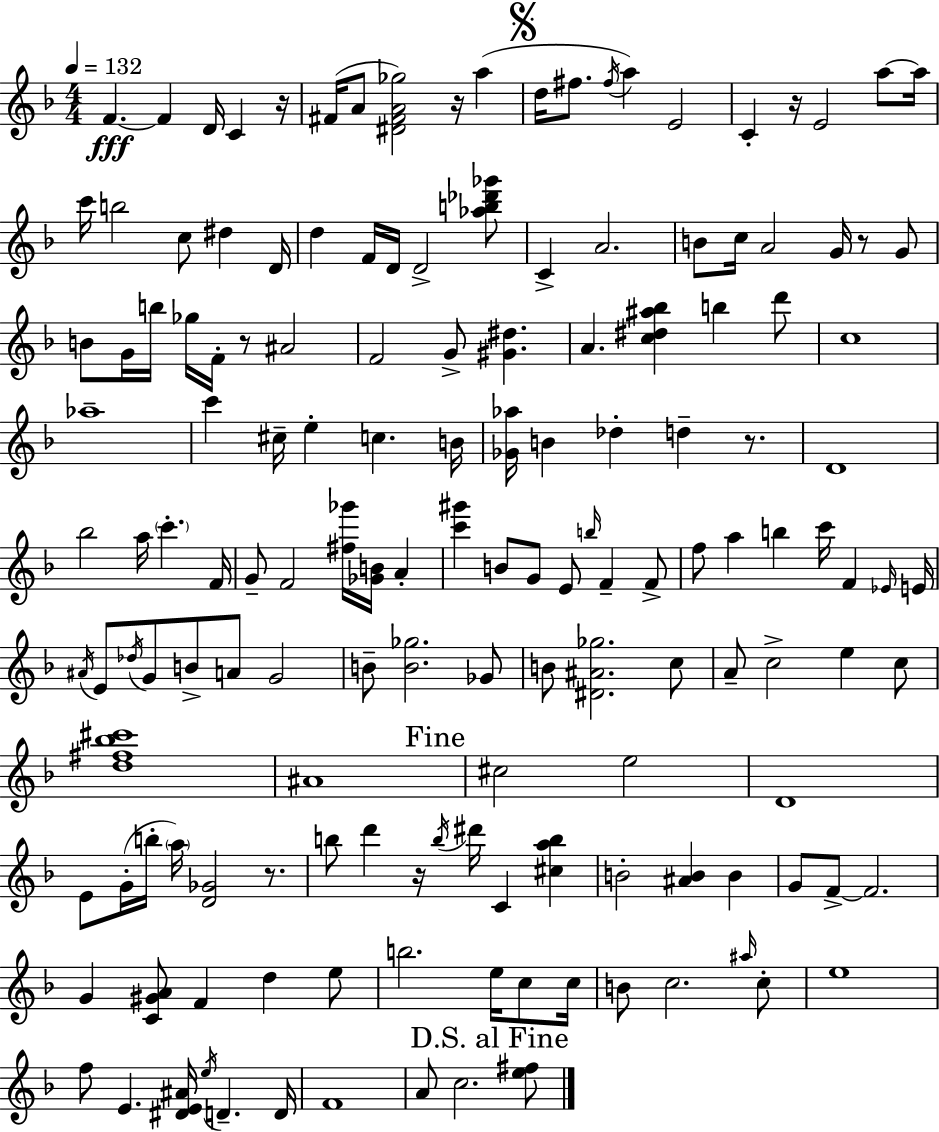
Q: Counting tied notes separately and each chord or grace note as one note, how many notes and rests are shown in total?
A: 153